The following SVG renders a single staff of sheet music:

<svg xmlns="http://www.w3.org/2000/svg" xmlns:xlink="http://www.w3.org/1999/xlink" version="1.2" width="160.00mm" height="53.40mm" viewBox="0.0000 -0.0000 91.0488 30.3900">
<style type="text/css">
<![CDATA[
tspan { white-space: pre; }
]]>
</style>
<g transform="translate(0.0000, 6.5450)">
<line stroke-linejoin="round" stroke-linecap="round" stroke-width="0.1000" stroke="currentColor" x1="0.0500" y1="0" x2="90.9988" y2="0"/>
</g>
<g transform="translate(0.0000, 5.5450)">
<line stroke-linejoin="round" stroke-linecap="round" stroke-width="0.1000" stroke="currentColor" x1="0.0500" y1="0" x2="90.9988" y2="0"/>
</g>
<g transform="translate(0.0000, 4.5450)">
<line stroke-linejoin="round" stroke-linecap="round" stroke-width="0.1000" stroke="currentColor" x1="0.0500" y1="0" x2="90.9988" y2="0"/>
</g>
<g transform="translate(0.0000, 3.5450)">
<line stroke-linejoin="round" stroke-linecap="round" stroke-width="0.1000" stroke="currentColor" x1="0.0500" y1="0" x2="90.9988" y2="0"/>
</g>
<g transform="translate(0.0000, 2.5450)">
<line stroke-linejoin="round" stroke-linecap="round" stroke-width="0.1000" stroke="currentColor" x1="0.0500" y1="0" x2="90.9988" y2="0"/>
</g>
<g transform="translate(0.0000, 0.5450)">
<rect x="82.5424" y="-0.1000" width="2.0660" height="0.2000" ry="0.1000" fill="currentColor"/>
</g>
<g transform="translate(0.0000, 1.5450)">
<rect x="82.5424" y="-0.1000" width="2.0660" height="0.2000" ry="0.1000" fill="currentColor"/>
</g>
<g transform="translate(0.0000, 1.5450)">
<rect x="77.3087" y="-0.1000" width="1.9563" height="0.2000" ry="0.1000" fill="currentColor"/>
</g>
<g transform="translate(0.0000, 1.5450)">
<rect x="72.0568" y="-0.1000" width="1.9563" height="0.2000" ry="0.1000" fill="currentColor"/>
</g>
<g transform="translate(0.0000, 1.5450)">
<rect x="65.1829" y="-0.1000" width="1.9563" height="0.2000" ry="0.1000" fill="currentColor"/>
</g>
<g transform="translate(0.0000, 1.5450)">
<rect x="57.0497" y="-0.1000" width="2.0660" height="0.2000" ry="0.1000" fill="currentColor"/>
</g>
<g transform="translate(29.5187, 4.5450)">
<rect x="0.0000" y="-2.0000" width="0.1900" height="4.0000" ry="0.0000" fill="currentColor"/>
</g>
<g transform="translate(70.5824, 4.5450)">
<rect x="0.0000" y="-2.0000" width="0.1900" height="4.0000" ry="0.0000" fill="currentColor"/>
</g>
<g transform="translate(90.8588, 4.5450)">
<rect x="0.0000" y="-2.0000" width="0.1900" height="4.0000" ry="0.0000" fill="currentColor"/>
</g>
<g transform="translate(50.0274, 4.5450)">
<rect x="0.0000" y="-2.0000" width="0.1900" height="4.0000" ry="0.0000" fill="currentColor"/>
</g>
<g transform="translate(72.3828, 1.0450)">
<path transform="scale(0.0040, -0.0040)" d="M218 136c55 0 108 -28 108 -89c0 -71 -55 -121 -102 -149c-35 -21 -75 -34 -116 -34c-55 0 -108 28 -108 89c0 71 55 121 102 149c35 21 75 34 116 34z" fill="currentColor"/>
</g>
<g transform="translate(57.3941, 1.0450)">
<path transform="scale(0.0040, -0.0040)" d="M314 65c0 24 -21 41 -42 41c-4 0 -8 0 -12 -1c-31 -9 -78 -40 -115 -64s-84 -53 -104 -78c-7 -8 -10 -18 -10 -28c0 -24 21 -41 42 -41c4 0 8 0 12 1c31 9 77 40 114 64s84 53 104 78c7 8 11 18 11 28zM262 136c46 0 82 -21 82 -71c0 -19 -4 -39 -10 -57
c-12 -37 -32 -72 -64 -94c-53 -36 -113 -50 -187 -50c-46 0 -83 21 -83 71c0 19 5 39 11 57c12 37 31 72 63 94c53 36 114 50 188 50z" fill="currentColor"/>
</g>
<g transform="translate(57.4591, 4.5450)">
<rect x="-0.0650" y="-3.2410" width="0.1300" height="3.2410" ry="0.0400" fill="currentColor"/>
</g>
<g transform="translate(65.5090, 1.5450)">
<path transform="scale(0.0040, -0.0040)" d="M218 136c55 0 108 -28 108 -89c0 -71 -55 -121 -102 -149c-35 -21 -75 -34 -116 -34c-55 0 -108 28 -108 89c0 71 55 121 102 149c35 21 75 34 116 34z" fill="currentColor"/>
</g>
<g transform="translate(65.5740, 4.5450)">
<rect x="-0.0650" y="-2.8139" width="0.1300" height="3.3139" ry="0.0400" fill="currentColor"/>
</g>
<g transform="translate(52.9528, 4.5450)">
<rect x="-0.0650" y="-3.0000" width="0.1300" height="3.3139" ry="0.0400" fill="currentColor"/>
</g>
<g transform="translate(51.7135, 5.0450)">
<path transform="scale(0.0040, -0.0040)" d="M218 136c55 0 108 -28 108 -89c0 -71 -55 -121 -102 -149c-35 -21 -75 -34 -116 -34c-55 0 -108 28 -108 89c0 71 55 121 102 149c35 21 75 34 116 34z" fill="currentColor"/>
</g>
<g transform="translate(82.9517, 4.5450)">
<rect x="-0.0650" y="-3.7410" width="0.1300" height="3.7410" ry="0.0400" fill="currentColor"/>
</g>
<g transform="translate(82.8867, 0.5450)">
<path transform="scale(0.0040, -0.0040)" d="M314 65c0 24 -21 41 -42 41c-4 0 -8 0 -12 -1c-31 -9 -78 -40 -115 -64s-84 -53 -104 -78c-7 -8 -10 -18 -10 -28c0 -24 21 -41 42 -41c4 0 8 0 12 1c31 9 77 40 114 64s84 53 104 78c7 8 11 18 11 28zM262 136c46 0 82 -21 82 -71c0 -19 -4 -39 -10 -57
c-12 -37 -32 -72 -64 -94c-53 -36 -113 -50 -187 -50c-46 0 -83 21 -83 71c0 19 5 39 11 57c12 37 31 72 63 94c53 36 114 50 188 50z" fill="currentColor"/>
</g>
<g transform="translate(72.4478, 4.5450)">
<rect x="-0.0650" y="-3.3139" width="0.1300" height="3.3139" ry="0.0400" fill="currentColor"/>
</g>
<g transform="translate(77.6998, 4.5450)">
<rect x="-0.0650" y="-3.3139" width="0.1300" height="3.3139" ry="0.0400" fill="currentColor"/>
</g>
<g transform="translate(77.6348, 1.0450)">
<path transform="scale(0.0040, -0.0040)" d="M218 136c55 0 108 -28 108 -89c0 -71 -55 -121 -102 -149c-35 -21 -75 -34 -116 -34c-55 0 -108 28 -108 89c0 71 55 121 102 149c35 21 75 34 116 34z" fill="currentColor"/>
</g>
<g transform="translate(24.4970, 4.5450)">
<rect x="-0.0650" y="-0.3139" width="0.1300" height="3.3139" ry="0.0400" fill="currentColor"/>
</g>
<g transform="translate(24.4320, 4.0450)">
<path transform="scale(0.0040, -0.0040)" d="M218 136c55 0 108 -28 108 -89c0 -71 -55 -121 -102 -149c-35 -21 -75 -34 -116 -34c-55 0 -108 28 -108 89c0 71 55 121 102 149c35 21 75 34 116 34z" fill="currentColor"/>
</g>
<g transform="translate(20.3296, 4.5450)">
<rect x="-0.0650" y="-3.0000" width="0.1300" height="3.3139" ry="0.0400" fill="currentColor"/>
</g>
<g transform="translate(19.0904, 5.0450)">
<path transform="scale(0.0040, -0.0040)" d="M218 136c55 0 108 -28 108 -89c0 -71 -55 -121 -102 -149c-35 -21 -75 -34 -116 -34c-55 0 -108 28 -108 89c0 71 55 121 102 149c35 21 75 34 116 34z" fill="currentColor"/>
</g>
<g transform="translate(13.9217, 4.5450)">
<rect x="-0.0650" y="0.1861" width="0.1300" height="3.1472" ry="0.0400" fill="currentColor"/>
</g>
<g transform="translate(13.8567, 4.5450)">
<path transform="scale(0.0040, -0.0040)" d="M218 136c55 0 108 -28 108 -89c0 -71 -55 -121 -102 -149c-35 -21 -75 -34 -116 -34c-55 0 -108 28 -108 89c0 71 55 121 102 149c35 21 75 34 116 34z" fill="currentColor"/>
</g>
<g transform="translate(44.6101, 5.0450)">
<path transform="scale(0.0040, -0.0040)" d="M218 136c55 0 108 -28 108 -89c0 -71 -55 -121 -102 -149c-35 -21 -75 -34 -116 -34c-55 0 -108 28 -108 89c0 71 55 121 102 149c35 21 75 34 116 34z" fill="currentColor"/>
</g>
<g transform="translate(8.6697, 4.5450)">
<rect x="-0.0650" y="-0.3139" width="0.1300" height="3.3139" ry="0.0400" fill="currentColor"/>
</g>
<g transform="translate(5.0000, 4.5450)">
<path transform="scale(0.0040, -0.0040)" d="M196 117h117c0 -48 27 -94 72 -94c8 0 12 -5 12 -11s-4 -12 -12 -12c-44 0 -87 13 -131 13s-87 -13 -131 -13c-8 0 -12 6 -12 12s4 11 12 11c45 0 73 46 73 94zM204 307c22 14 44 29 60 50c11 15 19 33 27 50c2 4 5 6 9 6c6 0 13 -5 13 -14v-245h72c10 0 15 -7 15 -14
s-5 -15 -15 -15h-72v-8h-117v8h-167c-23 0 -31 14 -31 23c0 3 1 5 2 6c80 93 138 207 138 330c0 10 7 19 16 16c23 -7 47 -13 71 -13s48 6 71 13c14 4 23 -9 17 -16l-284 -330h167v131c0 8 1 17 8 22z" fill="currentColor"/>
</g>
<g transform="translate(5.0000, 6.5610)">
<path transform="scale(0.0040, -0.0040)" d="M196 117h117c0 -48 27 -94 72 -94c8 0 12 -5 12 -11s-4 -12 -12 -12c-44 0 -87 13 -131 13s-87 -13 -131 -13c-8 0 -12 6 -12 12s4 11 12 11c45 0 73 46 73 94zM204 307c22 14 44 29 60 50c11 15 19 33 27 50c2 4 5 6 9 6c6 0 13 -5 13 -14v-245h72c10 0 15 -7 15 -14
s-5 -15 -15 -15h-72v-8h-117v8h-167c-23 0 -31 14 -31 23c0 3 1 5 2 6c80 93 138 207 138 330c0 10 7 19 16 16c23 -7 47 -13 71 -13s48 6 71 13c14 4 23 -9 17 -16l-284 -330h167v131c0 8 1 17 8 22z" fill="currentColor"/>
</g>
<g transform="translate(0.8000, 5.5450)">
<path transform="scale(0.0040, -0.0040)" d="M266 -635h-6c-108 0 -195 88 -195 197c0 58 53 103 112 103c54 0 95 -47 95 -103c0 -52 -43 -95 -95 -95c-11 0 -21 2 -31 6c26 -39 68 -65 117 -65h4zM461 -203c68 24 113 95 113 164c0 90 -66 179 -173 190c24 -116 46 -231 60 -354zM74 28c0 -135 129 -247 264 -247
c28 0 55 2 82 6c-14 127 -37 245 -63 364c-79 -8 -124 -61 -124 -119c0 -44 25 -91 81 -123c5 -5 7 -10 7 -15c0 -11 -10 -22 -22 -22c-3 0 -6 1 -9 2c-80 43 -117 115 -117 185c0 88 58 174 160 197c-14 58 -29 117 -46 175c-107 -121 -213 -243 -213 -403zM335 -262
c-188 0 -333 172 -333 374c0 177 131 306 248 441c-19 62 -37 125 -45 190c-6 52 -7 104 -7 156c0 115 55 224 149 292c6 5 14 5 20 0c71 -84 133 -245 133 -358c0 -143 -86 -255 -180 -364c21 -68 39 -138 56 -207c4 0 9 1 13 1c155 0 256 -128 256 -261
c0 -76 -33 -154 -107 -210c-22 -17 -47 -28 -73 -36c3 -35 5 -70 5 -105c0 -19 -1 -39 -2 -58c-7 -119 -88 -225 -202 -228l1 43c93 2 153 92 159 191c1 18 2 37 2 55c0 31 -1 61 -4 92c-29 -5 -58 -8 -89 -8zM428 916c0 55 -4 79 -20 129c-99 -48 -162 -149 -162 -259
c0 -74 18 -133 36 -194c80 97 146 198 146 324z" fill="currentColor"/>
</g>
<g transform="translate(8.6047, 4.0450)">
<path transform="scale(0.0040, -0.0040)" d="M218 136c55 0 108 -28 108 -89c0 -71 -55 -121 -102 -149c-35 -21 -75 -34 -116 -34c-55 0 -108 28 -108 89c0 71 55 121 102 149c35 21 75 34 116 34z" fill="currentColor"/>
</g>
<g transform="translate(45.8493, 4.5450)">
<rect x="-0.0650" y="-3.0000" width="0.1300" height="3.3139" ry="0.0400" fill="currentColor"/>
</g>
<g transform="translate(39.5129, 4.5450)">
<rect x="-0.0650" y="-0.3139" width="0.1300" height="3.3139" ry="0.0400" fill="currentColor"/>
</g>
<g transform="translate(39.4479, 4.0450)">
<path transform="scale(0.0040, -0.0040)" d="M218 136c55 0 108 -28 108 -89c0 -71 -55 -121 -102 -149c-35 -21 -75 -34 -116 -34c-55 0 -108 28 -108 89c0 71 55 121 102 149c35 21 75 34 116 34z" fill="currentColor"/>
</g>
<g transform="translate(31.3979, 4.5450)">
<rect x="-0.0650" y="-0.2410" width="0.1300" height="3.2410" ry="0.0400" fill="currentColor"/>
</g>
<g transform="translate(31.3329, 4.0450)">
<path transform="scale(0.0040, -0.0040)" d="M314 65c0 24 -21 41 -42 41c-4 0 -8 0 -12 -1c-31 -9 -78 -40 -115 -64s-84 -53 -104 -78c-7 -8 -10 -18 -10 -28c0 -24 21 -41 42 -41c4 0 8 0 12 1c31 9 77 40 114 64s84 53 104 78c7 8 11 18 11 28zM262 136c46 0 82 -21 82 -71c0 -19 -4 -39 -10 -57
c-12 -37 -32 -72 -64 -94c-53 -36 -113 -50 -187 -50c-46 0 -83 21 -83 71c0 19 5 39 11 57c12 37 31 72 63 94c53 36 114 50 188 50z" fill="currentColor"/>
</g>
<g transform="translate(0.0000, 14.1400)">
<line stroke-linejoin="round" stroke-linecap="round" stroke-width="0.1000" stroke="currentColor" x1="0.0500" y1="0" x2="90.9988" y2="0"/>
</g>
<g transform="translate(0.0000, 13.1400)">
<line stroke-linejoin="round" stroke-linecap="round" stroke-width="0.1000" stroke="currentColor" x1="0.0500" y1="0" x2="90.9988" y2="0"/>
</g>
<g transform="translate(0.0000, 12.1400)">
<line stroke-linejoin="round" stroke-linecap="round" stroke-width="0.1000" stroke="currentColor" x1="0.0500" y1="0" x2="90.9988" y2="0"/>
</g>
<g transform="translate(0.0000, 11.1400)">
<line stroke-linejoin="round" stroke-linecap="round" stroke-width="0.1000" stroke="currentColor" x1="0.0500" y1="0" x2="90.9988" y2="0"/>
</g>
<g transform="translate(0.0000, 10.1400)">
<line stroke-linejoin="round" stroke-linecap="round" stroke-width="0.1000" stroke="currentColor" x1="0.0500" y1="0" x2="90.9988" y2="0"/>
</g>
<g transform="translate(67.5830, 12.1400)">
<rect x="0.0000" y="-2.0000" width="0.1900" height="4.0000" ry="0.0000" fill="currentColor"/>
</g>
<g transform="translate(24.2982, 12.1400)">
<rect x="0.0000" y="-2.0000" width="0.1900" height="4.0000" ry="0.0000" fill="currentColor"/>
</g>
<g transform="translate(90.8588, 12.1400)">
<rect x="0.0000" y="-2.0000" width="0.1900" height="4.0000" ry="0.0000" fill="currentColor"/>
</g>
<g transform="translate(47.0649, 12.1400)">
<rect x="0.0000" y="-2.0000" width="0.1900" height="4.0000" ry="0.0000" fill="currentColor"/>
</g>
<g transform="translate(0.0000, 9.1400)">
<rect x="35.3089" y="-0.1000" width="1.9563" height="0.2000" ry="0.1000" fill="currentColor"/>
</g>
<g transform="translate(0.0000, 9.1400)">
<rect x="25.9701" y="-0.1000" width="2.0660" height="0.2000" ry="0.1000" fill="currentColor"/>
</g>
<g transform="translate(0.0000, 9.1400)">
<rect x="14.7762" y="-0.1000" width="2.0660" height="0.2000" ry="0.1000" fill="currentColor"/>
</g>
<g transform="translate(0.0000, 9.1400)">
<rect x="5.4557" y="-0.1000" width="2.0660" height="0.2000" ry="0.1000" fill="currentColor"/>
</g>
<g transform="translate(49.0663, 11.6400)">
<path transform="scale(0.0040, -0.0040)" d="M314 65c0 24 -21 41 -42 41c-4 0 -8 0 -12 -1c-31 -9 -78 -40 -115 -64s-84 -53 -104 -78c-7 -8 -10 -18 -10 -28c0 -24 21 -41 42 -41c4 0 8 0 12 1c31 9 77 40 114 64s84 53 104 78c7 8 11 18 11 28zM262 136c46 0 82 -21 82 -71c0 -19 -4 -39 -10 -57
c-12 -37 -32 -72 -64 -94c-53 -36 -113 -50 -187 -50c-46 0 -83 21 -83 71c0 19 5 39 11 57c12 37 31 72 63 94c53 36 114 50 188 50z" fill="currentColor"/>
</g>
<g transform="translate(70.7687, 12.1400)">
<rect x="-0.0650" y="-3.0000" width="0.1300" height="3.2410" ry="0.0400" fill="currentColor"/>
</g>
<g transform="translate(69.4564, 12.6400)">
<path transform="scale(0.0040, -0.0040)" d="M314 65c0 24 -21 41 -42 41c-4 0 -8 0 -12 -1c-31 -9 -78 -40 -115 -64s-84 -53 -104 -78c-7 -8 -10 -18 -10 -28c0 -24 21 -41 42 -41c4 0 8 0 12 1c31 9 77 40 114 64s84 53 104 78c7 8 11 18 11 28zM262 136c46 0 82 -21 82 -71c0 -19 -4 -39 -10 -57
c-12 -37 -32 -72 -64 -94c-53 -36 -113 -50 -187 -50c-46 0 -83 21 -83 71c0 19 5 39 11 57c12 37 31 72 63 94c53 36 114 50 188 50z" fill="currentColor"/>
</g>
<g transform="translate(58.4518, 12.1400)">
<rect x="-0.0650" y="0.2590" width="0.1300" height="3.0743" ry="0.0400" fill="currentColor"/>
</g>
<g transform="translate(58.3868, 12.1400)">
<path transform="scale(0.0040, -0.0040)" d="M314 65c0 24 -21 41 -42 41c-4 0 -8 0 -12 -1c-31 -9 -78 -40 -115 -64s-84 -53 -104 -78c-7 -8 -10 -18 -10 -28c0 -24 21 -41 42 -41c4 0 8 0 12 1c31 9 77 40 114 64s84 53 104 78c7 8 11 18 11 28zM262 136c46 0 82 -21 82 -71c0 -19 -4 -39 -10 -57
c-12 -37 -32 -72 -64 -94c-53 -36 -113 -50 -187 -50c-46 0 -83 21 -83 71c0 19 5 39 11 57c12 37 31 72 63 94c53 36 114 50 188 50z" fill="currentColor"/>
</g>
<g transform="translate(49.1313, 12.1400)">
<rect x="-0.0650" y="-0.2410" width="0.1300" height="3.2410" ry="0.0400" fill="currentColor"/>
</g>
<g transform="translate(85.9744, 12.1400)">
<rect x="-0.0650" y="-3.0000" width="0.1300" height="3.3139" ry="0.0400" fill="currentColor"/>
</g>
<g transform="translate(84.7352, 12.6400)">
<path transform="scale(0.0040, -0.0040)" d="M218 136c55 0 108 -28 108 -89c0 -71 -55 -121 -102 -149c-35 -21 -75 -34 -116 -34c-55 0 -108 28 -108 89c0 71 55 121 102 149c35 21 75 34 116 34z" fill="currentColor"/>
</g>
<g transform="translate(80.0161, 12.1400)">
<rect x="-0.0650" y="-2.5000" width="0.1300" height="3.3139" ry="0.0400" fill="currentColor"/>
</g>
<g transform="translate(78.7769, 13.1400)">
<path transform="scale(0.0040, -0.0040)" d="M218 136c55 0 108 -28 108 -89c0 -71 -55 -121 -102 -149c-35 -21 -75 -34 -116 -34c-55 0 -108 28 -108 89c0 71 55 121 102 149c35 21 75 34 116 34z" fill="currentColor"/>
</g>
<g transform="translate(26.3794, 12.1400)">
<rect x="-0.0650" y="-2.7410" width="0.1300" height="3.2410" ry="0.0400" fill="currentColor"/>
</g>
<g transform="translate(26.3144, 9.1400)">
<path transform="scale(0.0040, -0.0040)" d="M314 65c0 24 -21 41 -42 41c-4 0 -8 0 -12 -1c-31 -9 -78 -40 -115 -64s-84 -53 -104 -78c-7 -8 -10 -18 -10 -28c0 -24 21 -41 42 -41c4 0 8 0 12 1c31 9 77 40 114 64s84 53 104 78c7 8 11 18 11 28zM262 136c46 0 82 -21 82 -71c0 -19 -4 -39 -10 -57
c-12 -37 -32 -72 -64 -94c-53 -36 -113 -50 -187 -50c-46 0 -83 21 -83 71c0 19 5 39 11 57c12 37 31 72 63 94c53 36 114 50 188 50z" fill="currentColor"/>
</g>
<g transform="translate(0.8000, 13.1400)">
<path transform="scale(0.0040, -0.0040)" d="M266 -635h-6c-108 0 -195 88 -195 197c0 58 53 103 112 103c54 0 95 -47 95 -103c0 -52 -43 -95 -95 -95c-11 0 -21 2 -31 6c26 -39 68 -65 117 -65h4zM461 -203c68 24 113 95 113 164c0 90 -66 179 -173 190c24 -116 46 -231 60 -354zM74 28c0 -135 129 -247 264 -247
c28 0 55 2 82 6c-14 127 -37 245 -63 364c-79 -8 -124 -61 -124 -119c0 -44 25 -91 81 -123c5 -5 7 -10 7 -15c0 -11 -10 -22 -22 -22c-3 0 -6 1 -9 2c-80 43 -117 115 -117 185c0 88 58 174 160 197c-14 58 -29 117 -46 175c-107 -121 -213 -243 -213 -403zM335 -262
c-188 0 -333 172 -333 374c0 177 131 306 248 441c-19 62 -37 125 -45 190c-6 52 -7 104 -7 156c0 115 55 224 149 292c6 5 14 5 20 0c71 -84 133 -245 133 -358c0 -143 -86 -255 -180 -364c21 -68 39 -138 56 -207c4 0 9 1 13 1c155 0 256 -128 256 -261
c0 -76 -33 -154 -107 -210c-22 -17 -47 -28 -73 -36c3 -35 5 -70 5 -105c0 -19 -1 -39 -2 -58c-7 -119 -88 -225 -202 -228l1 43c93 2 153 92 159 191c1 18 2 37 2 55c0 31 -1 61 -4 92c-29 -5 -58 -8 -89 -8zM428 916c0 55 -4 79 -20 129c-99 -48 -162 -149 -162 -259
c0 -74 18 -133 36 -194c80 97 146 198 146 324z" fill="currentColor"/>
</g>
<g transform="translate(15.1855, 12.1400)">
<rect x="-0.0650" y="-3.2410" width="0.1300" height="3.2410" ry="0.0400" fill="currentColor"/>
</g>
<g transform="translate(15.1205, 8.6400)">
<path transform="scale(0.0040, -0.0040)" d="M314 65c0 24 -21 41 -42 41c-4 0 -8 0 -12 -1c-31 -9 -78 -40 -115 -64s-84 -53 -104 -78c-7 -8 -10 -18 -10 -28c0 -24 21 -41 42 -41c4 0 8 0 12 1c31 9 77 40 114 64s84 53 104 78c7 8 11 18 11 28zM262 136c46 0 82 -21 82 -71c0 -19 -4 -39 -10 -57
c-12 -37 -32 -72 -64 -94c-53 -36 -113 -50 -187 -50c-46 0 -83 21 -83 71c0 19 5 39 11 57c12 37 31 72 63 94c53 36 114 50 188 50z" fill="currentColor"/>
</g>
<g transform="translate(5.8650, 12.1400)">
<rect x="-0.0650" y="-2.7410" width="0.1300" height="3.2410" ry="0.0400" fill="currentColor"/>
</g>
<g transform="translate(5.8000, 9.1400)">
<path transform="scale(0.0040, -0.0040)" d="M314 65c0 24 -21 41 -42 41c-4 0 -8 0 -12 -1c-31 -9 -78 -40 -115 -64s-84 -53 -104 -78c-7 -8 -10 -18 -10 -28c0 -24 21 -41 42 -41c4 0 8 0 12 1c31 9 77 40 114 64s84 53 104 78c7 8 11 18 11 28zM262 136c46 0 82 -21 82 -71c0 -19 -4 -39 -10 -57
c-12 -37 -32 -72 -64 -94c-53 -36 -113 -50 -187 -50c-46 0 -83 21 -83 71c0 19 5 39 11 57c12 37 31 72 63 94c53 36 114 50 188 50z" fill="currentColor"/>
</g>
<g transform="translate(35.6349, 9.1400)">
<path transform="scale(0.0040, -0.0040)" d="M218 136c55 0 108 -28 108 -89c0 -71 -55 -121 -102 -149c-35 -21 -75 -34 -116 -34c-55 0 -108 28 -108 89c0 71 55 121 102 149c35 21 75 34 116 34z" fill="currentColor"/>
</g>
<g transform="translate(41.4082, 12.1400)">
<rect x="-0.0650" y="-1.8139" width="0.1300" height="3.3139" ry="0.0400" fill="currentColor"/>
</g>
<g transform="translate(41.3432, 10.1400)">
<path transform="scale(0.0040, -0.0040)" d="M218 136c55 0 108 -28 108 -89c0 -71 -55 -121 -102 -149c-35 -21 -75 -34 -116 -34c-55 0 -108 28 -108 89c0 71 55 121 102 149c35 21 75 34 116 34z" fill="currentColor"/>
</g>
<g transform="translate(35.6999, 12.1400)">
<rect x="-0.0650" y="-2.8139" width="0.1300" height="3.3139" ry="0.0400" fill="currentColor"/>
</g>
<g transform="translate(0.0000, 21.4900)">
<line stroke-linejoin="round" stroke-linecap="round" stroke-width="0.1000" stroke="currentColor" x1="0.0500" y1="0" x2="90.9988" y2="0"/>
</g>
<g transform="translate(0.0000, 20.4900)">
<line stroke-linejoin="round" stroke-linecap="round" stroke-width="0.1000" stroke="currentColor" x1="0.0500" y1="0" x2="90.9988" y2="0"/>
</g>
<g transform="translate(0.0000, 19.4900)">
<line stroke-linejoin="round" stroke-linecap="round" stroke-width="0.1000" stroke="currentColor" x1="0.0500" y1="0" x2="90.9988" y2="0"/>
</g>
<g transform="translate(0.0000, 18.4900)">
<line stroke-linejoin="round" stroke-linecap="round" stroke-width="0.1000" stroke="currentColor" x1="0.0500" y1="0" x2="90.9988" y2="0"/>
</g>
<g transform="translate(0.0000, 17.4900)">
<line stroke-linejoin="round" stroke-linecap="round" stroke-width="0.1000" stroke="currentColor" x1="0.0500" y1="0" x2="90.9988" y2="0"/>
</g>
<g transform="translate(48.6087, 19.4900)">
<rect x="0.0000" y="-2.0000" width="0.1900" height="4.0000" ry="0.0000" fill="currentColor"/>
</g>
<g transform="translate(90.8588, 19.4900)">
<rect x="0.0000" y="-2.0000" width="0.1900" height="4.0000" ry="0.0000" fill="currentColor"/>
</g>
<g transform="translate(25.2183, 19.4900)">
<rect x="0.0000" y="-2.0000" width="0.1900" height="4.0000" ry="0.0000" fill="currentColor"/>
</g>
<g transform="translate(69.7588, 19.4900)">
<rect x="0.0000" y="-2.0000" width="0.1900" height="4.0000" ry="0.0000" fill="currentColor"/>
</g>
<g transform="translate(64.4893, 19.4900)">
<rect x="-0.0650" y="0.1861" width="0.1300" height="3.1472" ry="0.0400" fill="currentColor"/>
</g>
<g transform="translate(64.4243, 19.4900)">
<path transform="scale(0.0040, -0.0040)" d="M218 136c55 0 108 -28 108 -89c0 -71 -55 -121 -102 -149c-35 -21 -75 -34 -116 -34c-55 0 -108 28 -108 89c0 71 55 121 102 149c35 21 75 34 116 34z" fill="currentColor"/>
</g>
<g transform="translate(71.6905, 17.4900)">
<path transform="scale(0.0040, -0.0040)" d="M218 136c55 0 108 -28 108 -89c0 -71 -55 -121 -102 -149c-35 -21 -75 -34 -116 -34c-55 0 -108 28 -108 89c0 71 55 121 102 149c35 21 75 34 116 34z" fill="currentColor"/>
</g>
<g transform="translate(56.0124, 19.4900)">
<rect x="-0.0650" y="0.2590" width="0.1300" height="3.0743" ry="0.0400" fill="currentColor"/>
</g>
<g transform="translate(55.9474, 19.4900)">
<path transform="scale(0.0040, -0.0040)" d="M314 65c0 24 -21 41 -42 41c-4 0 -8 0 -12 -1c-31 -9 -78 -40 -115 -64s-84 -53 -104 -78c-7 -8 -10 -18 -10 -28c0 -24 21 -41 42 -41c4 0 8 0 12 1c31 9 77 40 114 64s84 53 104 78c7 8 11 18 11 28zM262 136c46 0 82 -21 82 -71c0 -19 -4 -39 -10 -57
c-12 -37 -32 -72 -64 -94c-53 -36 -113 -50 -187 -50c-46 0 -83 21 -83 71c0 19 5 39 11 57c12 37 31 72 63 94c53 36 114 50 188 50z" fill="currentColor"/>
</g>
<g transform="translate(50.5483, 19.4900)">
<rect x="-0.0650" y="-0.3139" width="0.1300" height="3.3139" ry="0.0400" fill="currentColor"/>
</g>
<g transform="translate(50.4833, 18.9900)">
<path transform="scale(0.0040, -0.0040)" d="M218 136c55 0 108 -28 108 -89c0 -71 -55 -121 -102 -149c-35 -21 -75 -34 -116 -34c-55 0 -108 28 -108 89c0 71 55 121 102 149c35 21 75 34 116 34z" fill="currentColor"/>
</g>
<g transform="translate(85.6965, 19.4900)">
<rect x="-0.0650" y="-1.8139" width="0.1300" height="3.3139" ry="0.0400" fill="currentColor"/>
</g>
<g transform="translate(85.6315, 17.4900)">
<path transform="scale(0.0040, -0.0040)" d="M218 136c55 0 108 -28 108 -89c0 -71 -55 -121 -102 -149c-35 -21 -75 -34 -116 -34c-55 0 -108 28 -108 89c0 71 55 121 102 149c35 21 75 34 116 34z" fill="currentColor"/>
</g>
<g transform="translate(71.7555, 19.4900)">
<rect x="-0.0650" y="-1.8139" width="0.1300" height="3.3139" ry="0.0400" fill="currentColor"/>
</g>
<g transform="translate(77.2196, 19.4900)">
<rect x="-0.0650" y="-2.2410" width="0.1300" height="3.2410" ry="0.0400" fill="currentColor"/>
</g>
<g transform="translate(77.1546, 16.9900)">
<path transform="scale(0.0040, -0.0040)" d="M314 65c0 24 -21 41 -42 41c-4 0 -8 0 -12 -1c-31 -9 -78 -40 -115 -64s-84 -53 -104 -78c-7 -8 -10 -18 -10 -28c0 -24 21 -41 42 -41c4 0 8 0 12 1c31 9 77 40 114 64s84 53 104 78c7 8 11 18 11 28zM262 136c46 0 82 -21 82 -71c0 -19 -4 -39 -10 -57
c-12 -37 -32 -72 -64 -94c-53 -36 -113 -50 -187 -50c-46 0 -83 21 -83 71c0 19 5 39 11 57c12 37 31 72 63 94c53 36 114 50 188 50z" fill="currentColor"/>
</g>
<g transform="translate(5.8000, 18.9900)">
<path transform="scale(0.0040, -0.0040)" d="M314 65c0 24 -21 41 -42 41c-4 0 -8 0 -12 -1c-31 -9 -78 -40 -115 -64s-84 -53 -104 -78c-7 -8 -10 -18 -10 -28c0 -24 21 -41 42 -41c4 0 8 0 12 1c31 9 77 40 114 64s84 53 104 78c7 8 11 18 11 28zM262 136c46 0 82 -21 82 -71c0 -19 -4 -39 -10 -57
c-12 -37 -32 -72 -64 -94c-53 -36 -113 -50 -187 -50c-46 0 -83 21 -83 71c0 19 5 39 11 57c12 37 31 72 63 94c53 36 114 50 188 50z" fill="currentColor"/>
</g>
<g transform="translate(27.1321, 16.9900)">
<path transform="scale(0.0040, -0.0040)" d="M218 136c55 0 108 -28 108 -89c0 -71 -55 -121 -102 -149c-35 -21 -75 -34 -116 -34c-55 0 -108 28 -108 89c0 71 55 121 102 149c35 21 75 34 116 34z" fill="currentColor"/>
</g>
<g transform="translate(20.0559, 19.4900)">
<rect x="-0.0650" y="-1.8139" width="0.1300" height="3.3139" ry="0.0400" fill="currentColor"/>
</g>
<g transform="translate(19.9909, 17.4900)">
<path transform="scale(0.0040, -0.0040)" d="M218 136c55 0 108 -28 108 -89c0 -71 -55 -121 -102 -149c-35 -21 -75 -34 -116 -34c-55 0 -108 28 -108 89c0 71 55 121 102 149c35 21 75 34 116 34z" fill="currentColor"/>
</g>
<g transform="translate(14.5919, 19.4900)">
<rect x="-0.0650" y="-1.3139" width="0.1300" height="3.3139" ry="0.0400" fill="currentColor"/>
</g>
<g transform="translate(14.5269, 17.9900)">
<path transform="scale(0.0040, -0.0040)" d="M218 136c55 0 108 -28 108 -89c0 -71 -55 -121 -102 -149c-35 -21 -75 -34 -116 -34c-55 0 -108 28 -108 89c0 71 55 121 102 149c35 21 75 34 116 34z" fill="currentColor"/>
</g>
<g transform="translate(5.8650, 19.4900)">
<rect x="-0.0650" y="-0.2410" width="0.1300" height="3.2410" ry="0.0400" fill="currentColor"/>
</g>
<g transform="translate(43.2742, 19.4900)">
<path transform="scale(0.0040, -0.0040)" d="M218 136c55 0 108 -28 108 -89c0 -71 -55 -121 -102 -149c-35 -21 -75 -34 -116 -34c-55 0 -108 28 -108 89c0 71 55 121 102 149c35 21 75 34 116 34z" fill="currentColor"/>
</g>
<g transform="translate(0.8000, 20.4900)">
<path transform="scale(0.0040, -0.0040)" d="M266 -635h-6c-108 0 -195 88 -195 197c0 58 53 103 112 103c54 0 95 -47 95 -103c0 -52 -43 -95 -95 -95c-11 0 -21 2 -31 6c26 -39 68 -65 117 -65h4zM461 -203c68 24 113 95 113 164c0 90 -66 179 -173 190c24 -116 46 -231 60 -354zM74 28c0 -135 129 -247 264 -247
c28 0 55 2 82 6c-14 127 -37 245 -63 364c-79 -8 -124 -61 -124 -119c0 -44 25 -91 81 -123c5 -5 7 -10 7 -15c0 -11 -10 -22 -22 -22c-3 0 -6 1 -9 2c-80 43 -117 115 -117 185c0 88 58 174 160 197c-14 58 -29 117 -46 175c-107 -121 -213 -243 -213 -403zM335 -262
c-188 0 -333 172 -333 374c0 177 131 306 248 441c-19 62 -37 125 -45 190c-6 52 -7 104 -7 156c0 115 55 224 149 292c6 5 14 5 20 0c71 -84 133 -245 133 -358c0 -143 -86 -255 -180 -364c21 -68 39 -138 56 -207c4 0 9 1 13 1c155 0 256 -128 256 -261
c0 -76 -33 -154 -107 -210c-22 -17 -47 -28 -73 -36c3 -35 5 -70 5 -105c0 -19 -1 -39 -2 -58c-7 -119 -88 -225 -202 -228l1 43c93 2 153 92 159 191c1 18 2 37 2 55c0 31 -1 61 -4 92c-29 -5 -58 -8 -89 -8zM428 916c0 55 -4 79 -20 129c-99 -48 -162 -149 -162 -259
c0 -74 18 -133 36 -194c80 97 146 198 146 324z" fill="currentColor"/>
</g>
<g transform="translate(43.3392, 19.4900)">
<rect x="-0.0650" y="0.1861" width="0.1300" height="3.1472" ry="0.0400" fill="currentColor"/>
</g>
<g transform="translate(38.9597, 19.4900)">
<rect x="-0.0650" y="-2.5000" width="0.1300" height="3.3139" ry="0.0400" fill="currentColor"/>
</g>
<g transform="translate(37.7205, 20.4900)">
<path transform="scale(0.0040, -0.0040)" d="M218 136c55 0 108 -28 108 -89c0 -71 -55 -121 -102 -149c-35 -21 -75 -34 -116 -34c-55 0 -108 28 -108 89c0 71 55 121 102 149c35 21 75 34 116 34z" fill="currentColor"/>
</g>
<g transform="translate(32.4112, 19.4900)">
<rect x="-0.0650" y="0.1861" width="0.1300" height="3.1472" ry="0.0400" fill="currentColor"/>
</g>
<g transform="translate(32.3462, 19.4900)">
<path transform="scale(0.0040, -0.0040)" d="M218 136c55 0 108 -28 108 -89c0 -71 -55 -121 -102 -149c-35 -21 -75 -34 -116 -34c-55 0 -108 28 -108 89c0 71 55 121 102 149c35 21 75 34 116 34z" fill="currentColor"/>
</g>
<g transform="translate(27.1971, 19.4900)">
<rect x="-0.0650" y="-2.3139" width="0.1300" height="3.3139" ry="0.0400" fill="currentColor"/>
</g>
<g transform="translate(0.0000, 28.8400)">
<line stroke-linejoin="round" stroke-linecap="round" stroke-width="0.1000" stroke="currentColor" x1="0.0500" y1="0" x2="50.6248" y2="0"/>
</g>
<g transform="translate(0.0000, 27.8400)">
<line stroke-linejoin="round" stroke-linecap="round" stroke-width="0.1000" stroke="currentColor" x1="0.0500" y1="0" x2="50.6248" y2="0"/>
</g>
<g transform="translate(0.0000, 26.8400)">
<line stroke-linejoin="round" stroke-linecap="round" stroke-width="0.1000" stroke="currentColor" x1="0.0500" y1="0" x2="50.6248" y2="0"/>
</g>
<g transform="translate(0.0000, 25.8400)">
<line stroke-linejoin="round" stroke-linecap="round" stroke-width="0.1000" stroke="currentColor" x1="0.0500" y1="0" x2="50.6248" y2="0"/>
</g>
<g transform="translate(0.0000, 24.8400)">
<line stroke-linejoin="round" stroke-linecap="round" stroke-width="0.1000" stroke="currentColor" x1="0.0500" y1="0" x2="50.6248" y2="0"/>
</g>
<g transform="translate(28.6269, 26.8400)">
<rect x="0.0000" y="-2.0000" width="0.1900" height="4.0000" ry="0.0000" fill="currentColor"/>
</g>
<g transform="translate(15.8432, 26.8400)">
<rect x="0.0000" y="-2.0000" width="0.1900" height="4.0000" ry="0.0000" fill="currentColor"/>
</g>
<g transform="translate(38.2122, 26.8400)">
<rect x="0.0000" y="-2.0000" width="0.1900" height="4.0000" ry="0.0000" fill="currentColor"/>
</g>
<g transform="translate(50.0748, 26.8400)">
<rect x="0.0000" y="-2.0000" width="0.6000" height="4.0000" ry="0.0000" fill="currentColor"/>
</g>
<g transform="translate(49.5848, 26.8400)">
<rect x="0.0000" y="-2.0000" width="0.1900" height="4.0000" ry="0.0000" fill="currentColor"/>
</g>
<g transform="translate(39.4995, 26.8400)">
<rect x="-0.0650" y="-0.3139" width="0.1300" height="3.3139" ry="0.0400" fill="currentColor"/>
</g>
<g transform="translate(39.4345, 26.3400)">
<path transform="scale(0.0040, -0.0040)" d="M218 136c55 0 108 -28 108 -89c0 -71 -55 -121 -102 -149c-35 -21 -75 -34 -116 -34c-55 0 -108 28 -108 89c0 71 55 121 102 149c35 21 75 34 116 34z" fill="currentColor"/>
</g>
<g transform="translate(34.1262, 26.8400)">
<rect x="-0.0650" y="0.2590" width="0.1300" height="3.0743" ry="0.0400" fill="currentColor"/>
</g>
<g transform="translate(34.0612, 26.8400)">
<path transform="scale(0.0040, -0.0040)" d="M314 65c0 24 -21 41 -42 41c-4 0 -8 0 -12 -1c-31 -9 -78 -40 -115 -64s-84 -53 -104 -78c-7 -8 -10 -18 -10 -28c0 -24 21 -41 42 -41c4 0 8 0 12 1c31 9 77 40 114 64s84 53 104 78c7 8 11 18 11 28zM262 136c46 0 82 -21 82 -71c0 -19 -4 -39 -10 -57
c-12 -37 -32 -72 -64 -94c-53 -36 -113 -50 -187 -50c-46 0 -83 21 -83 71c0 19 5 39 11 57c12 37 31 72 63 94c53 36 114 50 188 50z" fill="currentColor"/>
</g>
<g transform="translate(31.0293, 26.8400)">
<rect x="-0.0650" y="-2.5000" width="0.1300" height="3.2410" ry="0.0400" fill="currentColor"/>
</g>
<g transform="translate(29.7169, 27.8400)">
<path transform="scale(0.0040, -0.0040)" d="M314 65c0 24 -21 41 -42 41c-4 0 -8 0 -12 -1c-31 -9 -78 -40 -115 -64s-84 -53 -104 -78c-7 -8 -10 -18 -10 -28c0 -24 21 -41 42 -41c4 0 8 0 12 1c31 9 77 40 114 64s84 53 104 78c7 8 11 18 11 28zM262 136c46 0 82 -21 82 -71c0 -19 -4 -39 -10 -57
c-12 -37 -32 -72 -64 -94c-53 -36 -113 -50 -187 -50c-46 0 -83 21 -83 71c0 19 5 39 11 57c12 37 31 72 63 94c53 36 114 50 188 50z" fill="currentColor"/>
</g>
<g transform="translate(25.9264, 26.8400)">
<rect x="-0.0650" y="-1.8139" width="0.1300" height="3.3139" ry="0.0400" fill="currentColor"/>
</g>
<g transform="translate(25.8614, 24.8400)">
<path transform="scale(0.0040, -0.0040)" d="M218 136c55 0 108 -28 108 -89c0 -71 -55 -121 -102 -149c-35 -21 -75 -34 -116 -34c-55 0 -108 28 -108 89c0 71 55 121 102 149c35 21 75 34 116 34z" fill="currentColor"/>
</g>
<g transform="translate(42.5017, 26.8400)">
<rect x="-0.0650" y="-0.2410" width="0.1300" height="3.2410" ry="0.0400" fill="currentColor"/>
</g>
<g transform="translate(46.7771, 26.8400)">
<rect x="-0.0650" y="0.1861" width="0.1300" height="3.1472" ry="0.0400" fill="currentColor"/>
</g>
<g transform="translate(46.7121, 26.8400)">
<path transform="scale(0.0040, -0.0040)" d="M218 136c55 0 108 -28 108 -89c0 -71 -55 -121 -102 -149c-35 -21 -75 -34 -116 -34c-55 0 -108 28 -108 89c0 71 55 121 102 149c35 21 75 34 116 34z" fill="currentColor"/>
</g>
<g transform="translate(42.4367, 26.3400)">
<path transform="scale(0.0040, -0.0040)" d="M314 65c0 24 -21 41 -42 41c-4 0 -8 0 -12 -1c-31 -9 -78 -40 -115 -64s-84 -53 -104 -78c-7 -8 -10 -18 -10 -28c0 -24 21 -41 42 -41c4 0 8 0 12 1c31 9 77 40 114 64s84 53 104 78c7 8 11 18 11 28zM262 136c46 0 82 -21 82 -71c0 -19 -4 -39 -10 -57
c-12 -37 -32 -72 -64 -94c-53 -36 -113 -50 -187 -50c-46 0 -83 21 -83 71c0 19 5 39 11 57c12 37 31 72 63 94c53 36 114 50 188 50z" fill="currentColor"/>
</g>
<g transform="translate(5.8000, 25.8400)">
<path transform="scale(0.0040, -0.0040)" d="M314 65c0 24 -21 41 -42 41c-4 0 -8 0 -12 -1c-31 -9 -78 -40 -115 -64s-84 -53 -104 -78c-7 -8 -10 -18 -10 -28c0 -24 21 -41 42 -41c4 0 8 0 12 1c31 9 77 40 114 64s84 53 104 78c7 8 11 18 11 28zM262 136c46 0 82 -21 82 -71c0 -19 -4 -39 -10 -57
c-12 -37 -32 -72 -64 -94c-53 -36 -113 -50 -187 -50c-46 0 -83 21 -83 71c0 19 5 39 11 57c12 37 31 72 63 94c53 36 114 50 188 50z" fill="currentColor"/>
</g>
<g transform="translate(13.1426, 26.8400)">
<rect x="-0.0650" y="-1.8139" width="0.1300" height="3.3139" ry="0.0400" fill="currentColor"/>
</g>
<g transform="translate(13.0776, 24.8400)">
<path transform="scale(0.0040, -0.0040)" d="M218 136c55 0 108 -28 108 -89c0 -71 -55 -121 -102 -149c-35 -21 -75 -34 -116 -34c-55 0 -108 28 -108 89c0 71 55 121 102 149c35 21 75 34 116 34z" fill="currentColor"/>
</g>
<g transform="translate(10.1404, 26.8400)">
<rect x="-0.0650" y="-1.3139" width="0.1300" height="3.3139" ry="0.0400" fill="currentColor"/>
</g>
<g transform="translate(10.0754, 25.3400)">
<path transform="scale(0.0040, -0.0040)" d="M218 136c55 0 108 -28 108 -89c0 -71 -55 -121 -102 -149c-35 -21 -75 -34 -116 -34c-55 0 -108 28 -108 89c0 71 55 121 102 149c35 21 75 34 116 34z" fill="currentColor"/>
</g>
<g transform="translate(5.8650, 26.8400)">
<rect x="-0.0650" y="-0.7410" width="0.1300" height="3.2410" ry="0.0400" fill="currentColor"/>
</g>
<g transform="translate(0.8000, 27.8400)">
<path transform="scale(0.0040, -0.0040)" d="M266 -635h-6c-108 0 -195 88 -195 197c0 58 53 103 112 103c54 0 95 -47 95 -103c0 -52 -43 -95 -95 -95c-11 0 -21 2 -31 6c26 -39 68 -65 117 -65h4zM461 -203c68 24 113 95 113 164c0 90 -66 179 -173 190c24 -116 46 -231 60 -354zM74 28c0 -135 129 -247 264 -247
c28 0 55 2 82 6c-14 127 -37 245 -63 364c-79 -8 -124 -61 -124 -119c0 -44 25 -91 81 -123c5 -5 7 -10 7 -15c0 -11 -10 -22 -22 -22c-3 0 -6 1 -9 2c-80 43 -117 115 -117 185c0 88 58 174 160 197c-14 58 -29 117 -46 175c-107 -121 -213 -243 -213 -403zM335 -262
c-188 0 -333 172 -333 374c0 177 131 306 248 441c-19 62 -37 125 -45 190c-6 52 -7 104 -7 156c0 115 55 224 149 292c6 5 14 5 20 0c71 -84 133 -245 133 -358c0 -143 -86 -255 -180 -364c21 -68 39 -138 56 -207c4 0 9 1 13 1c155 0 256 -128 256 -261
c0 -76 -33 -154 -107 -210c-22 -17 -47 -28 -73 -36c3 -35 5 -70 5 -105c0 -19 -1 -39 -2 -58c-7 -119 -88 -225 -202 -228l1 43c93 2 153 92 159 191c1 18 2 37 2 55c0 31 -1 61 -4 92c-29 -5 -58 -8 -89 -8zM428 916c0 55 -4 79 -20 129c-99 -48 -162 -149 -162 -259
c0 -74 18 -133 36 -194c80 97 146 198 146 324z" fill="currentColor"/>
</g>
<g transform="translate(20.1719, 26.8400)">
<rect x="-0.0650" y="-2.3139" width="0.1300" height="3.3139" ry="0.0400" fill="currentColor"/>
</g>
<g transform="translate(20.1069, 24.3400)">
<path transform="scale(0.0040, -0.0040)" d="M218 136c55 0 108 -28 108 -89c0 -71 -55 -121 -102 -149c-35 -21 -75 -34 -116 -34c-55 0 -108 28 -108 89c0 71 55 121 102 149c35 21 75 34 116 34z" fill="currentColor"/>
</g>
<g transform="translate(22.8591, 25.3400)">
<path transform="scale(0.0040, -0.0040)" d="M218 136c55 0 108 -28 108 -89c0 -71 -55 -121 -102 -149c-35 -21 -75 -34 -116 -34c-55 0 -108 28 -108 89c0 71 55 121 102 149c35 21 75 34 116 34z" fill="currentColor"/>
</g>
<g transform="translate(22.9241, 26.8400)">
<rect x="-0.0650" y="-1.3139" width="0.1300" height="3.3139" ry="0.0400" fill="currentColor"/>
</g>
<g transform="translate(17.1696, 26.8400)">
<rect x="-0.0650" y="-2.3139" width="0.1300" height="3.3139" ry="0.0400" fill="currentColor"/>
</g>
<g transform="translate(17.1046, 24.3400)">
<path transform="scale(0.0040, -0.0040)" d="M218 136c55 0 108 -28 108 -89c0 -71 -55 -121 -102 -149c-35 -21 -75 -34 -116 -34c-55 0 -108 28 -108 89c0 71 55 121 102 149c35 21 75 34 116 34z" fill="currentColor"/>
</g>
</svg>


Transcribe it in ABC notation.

X:1
T:
M:4/4
L:1/8
K:C
c2 B2 A2 c2 | c4 c2 A2 | A2 b4 a2 | b2 b2 c'4 |
a4 b4 | a4 a2 f2 | c4 B4 | A4 G2 A2 |
c4 e2 f2 | g2 B2 G2 B2 | c2 B4 B2 | f2 g4 f2 |
d4 e2 f2 | g2 g2 e2 f2 | G4 B4 | c2 c4 B2 |]